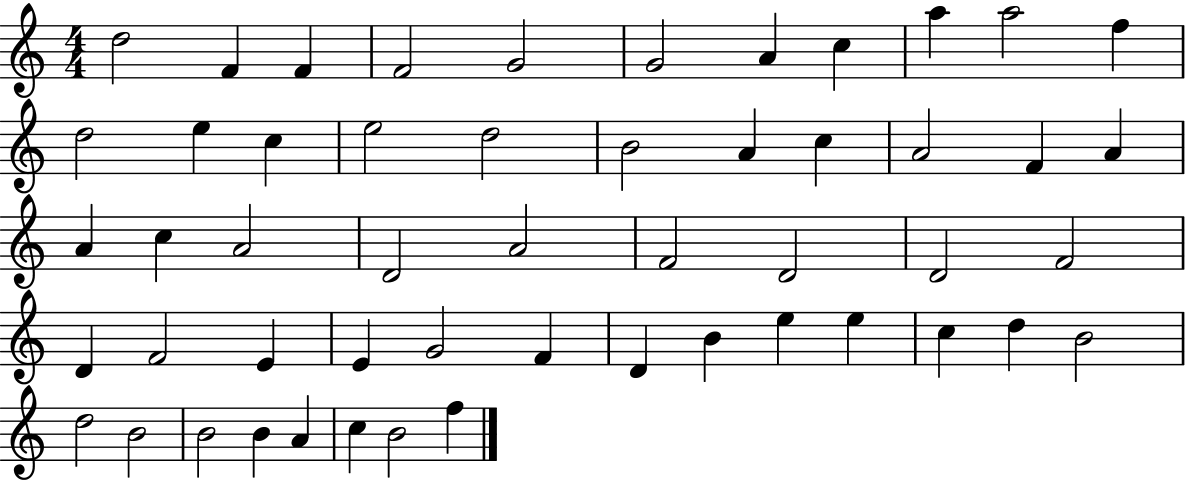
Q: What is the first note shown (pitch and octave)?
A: D5